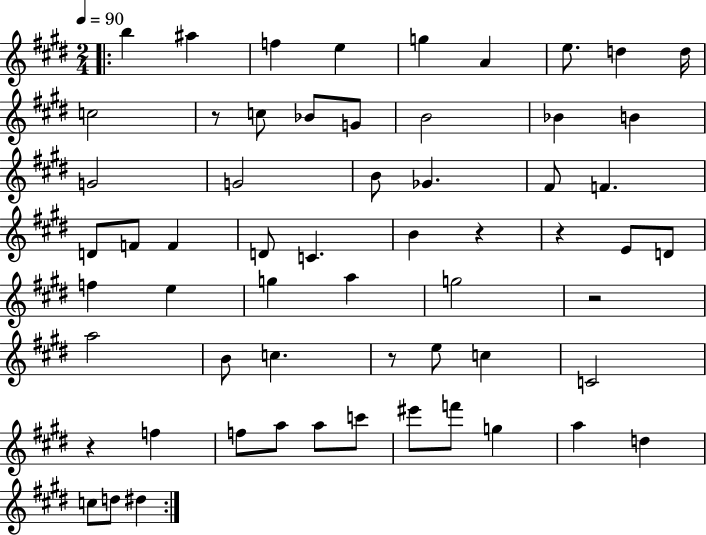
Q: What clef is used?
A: treble